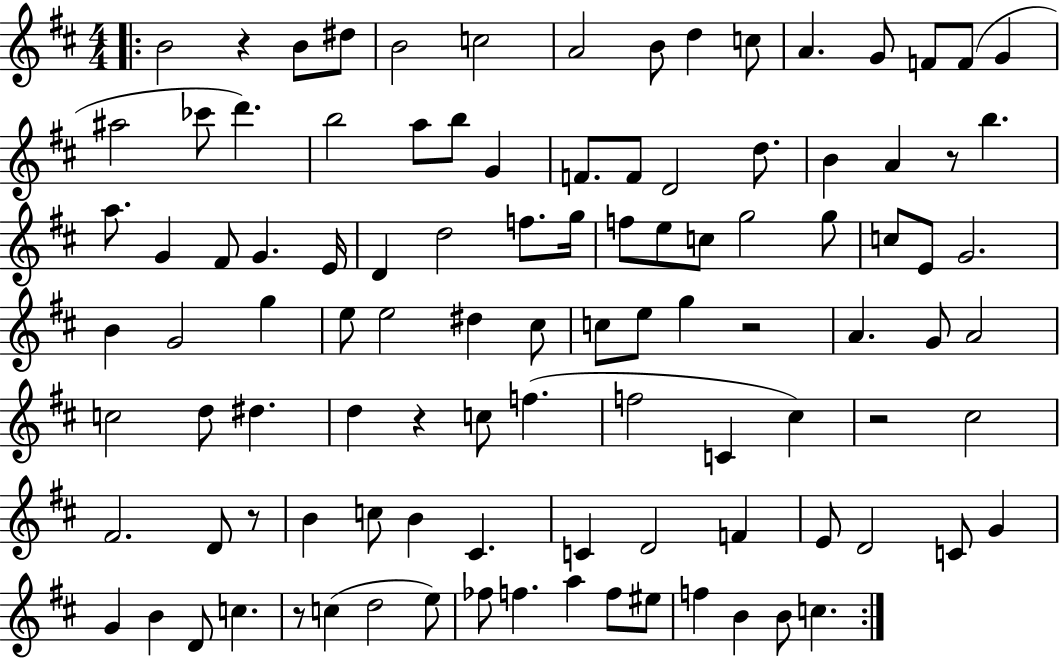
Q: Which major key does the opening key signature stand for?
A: D major